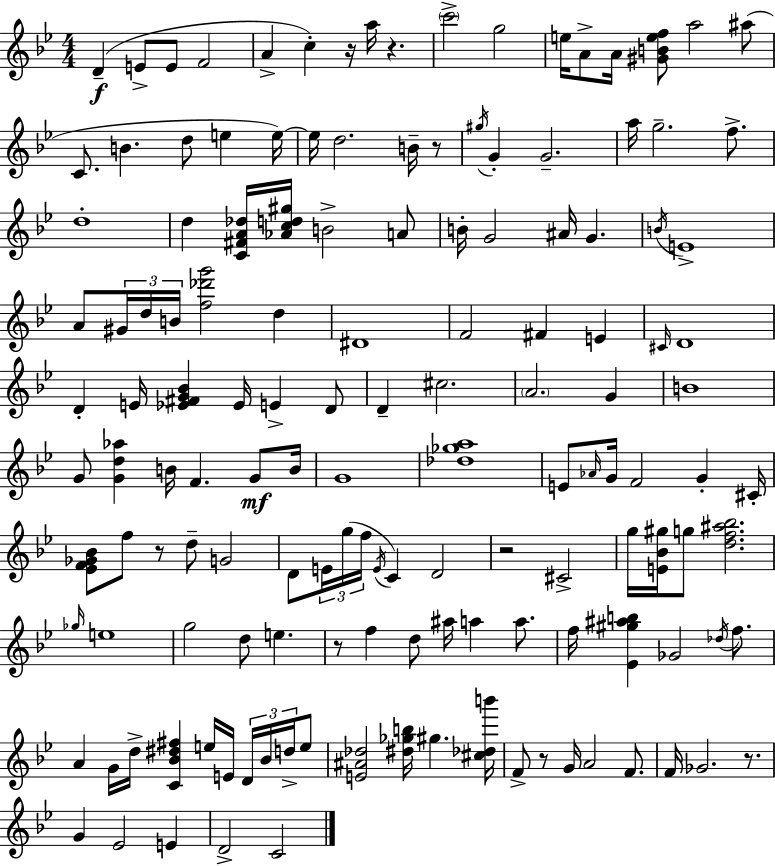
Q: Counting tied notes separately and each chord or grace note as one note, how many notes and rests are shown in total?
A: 142